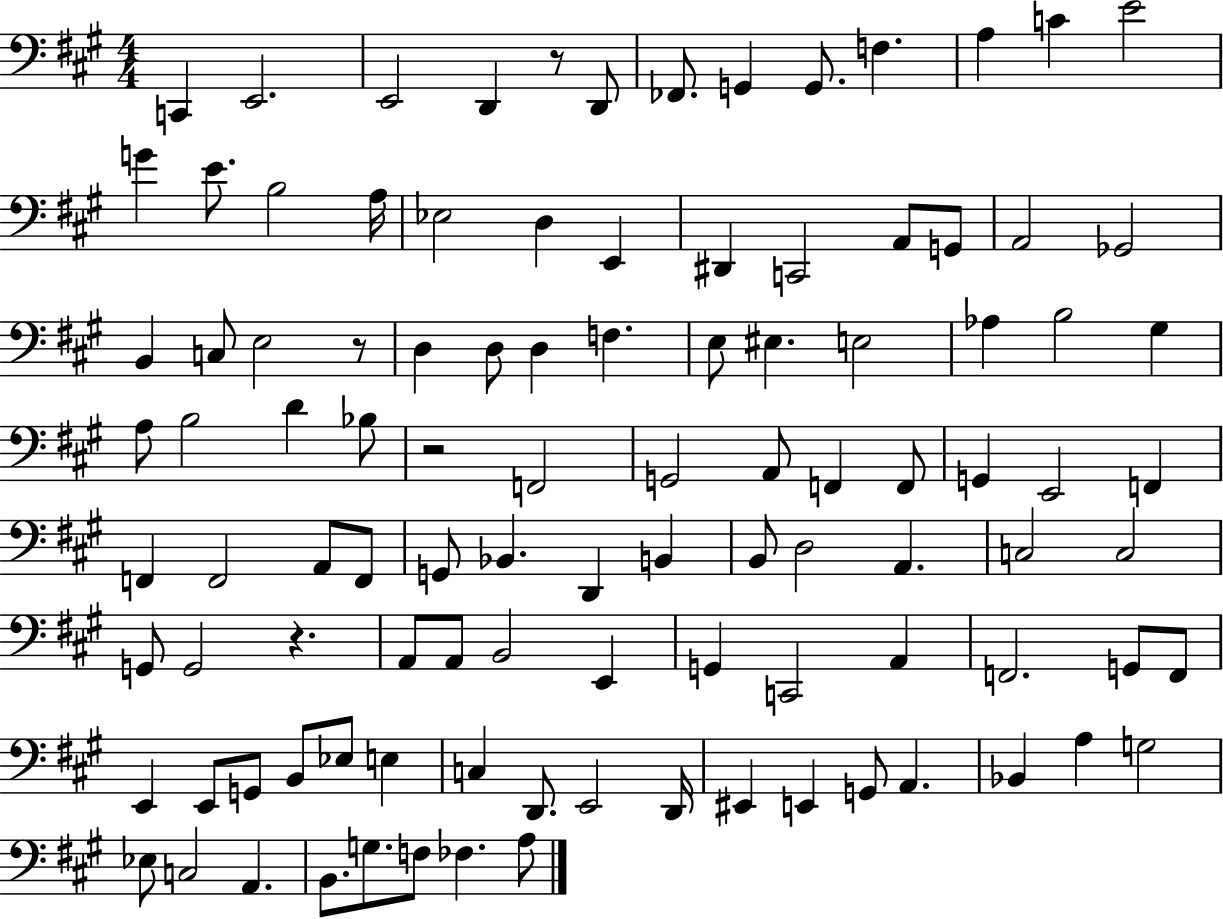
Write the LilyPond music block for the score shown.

{
  \clef bass
  \numericTimeSignature
  \time 4/4
  \key a \major
  c,4 e,2. | e,2 d,4 r8 d,8 | fes,8. g,4 g,8. f4. | a4 c'4 e'2 | \break g'4 e'8. b2 a16 | ees2 d4 e,4 | dis,4 c,2 a,8 g,8 | a,2 ges,2 | \break b,4 c8 e2 r8 | d4 d8 d4 f4. | e8 eis4. e2 | aes4 b2 gis4 | \break a8 b2 d'4 bes8 | r2 f,2 | g,2 a,8 f,4 f,8 | g,4 e,2 f,4 | \break f,4 f,2 a,8 f,8 | g,8 bes,4. d,4 b,4 | b,8 d2 a,4. | c2 c2 | \break g,8 g,2 r4. | a,8 a,8 b,2 e,4 | g,4 c,2 a,4 | f,2. g,8 f,8 | \break e,4 e,8 g,8 b,8 ees8 e4 | c4 d,8. e,2 d,16 | eis,4 e,4 g,8 a,4. | bes,4 a4 g2 | \break ees8 c2 a,4. | b,8. g8. f8 fes4. a8 | \bar "|."
}